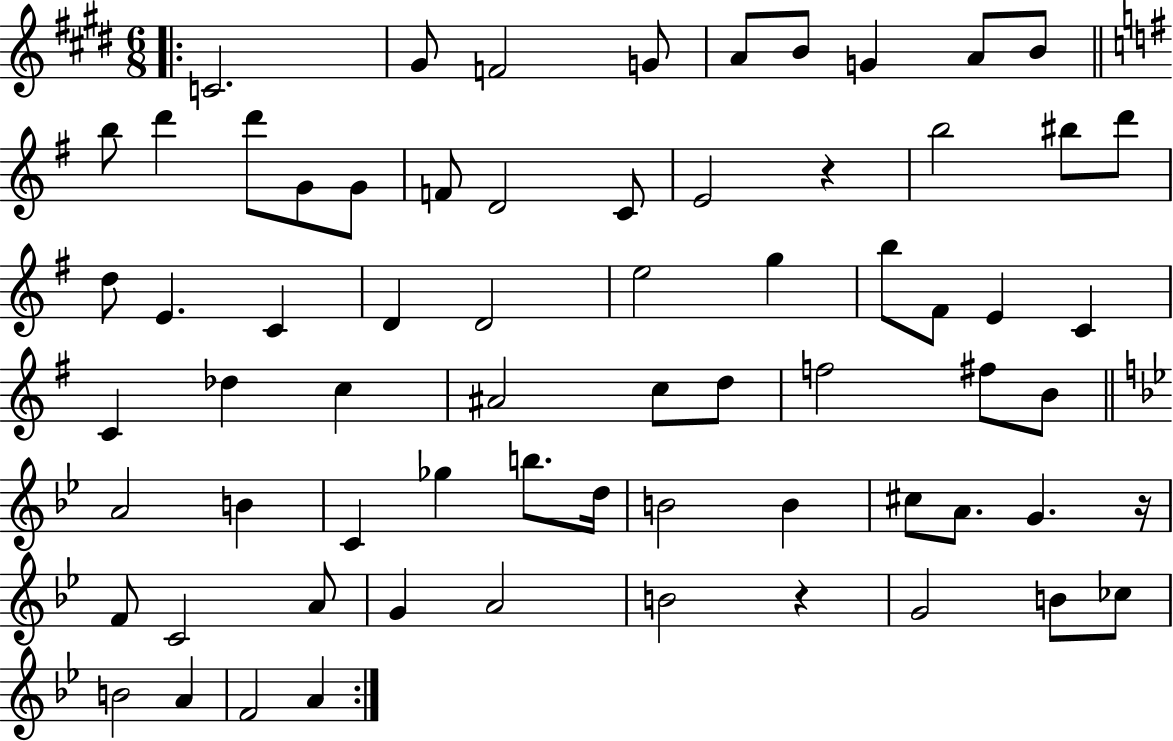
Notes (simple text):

C4/h. G#4/e F4/h G4/e A4/e B4/e G4/q A4/e B4/e B5/e D6/q D6/e G4/e G4/e F4/e D4/h C4/e E4/h R/q B5/h B#5/e D6/e D5/e E4/q. C4/q D4/q D4/h E5/h G5/q B5/e F#4/e E4/q C4/q C4/q Db5/q C5/q A#4/h C5/e D5/e F5/h F#5/e B4/e A4/h B4/q C4/q Gb5/q B5/e. D5/s B4/h B4/q C#5/e A4/e. G4/q. R/s F4/e C4/h A4/e G4/q A4/h B4/h R/q G4/h B4/e Cb5/e B4/h A4/q F4/h A4/q